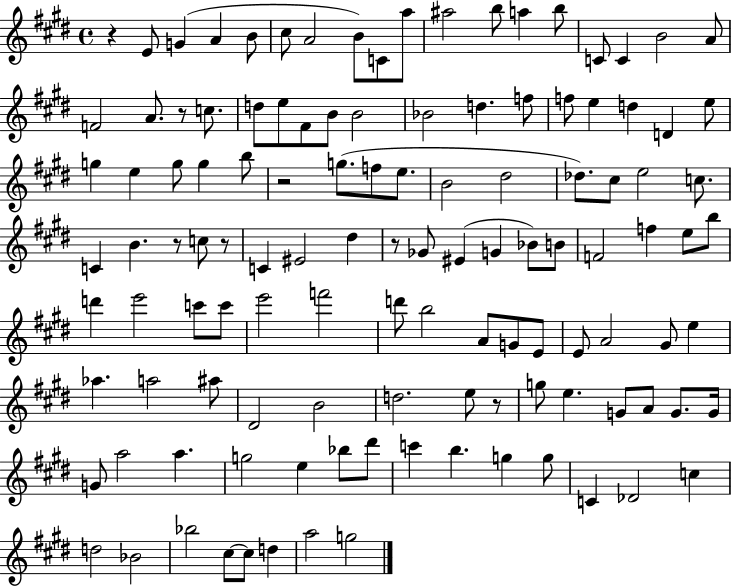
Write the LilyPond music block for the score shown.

{
  \clef treble
  \time 4/4
  \defaultTimeSignature
  \key e \major
  r4 e'8 g'4( a'4 b'8 | cis''8 a'2 b'8) c'8 a''8 | ais''2 b''8 a''4 b''8 | c'8 c'4 b'2 a'8 | \break f'2 a'8. r8 c''8. | d''8 e''8 fis'8 b'8 b'2 | bes'2 d''4. f''8 | f''8 e''4 d''4 d'4 e''8 | \break g''4 e''4 g''8 g''4 b''8 | r2 g''8.( f''8 e''8. | b'2 dis''2 | des''8.) cis''8 e''2 c''8. | \break c'4 b'4. r8 c''8 r8 | c'4 eis'2 dis''4 | r8 ges'8 eis'4( g'4 bes'8) b'8 | f'2 f''4 e''8 b''8 | \break d'''4 e'''2 c'''8 c'''8 | e'''2 f'''2 | d'''8 b''2 a'8 g'8 e'8 | e'8 a'2 gis'8 e''4 | \break aes''4. a''2 ais''8 | dis'2 b'2 | d''2. e''8 r8 | g''8 e''4. g'8 a'8 g'8. g'16 | \break g'8 a''2 a''4. | g''2 e''4 bes''8 dis'''8 | c'''4 b''4. g''4 g''8 | c'4 des'2 c''4 | \break d''2 bes'2 | bes''2 cis''8~ cis''8 d''4 | a''2 g''2 | \bar "|."
}